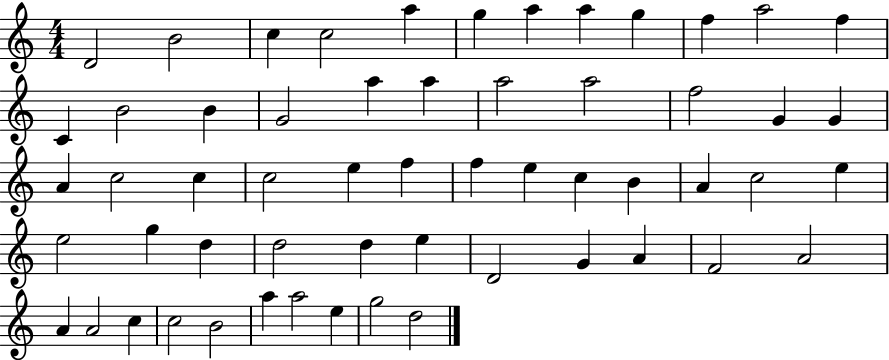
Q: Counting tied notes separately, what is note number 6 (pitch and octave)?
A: G5